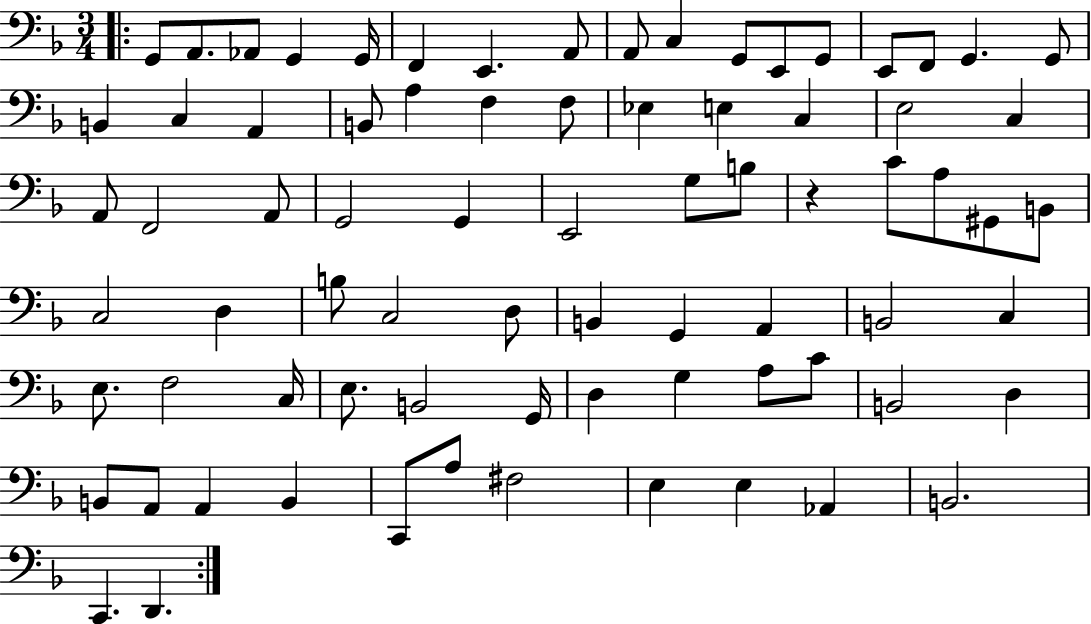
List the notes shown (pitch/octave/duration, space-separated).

G2/e A2/e. Ab2/e G2/q G2/s F2/q E2/q. A2/e A2/e C3/q G2/e E2/e G2/e E2/e F2/e G2/q. G2/e B2/q C3/q A2/q B2/e A3/q F3/q F3/e Eb3/q E3/q C3/q E3/h C3/q A2/e F2/h A2/e G2/h G2/q E2/h G3/e B3/e R/q C4/e A3/e G#2/e B2/e C3/h D3/q B3/e C3/h D3/e B2/q G2/q A2/q B2/h C3/q E3/e. F3/h C3/s E3/e. B2/h G2/s D3/q G3/q A3/e C4/e B2/h D3/q B2/e A2/e A2/q B2/q C2/e A3/e F#3/h E3/q E3/q Ab2/q B2/h. C2/q. D2/q.